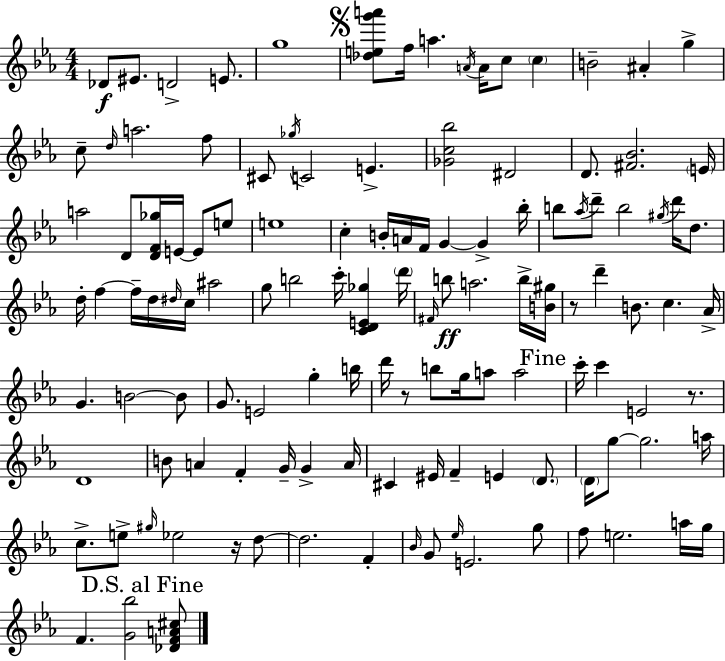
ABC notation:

X:1
T:
M:4/4
L:1/8
K:Cm
!f!_D ^E3/2 !accent!=D4 =E3/2 | g8 !segno!| [_d=eg'=a'] f/2 =a3 {/=A/2} =A/2 c c2 | !tenuto!=B4 .^A2 !accent!g2 |
!tenuto!c {d/2} =a6 f | ^C {/_g/2} =C4 !accent!=E3 | [_Gcb]4 ^D4 | D3/2 [^FB]6 =E/2 |
=a4 D [DF_g]/2 =E/2- =E =e | =e8 | .c2 .=B/2 =A/2 F/2 G2- !accent!G2 ._b/2 | =b {/a/2} !tenuto!d' =b4 {/^g/2} d'/2 d3/2 |
.d/2 f2- !tenuto!f/2 d/2 {^d/2} c/2 ^a4 | g =b4 .c'/2 [CD=E_g]2 d'/2 | {^F/2} !ff!=b =a6 !accent!=b/2 [=B^g]/2 | z !tenuto!d'2 =B3/2 c3 !accent!A/2 |
G3 =B4- =B | G3/2 =E4 .g2 =b/2 | d'/2 z =b g/2 =a =a4 "^Fine"| .c'/2 c'2 =E4 z3/2 |
D8 | =B =A2 .F2 !tenuto!G/2 !accent!G2 =A/2 | ^C2 ^E/2 !tenuto!F2 =E2 D3/2 | D/2 g- g6 =a/2 |
!accent!c3/2 !accent!=e {^g/2} _e4 z/2 d- | d6 .F2 | {B/2} G {e/2} =E6 g | f =e6 =a/2 g/2 |
F3 [Gb]4 [_DF=A^c] "^D.S. al Fine"|]